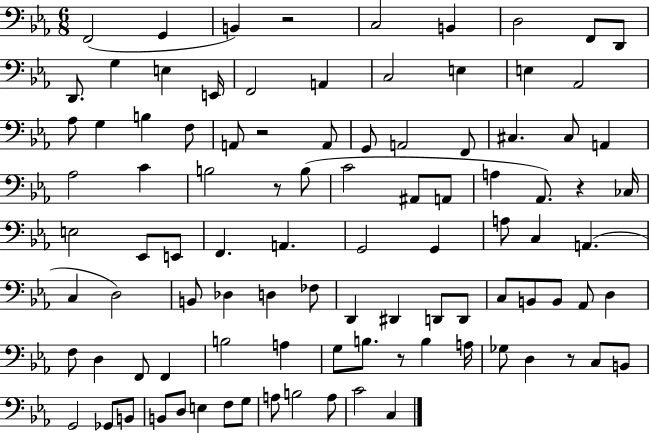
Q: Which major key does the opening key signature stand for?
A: Eb major